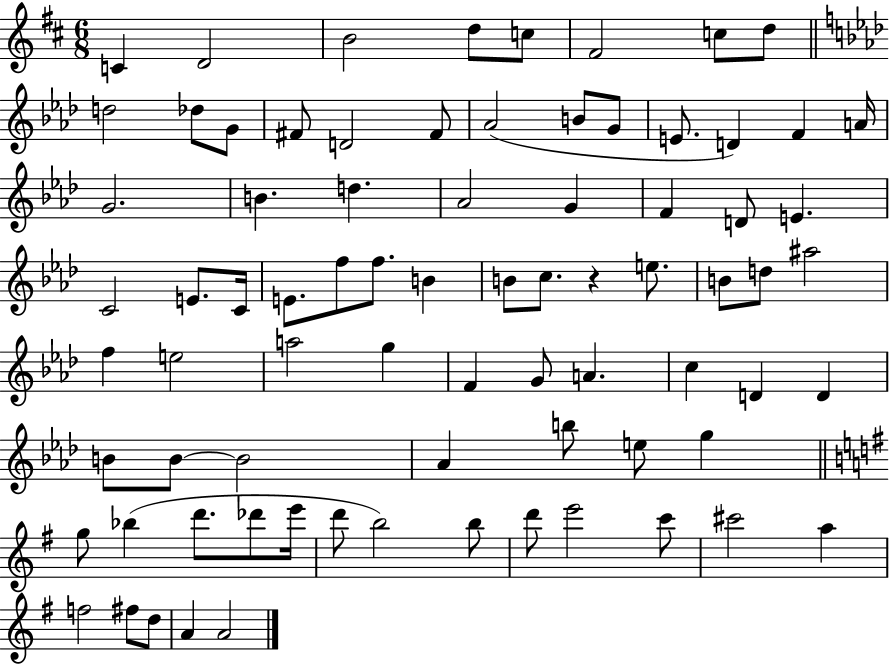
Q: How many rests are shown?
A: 1